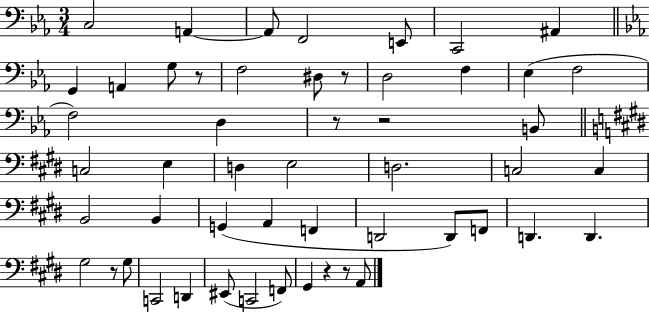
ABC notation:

X:1
T:
M:3/4
L:1/8
K:Eb clef=bass
C,4 =A,,2- | =A,, F,,4 =E,, | C,,4 ^A,,2 ||
K:Cm clef=bass
G,,2 =A,,2 G, z | F,4 ^D, z | D,4 F,2 | (E,2 F,4 |
F,4) D,2 | z z4 =B,, ||
K:E clef=bass
=C,4 E,2 | =D,2 E,4 | =D,6 | =C,4 =C,2 |
B,,4 B,,2 | (=G,,2 A,,2 =F,,2 | =D,,4 =D,,) =F,, | =D,,3 =D,,3 |
G,4 z G, | =C,,4 =D,,2 | (^E,, =C,,4 =F,,) | G,,2 z2 z A,, |]